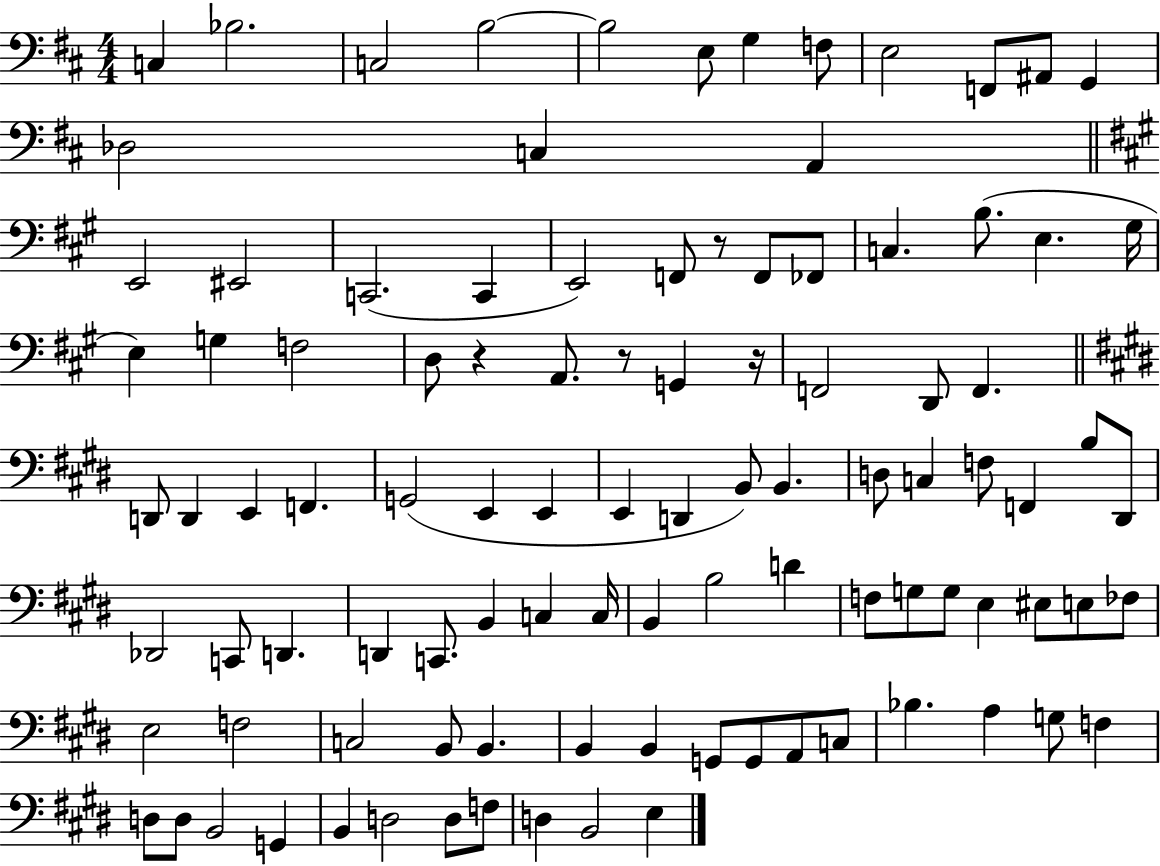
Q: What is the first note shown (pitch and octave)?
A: C3